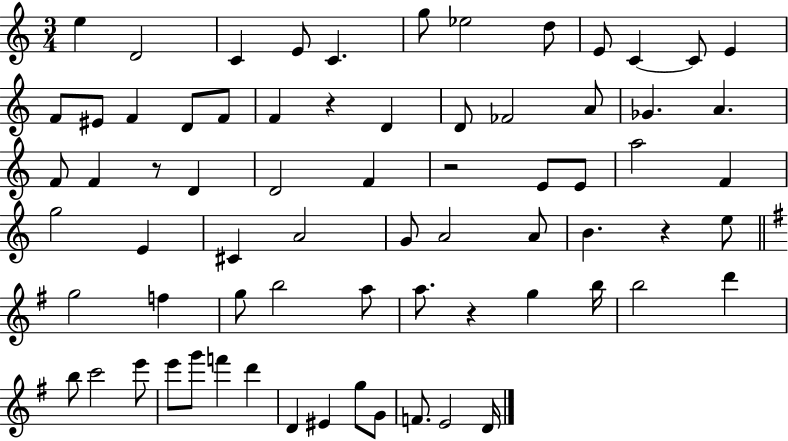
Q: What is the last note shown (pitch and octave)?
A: D4